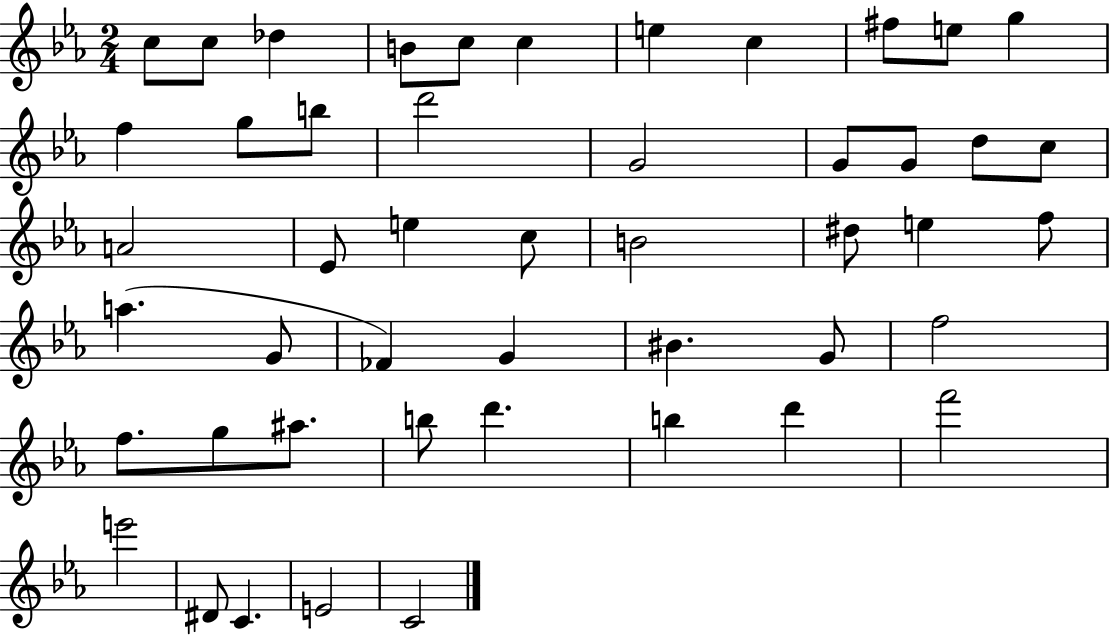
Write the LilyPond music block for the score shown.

{
  \clef treble
  \numericTimeSignature
  \time 2/4
  \key ees \major
  c''8 c''8 des''4 | b'8 c''8 c''4 | e''4 c''4 | fis''8 e''8 g''4 | \break f''4 g''8 b''8 | d'''2 | g'2 | g'8 g'8 d''8 c''8 | \break a'2 | ees'8 e''4 c''8 | b'2 | dis''8 e''4 f''8 | \break a''4.( g'8 | fes'4) g'4 | bis'4. g'8 | f''2 | \break f''8. g''8 ais''8. | b''8 d'''4. | b''4 d'''4 | f'''2 | \break e'''2 | dis'8 c'4. | e'2 | c'2 | \break \bar "|."
}